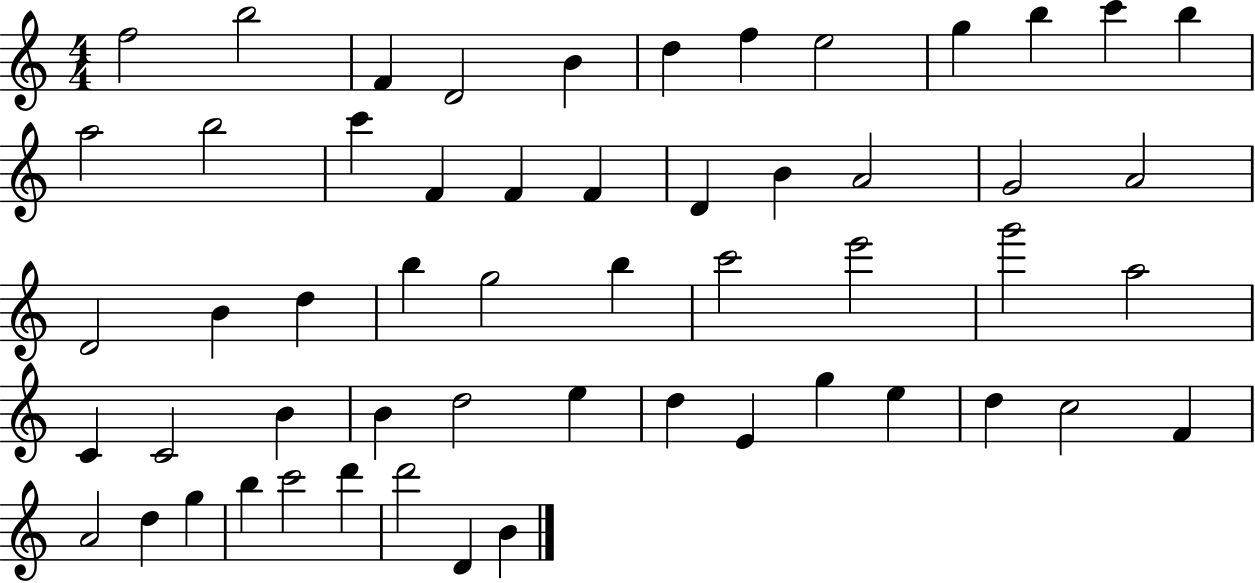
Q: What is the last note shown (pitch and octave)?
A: B4